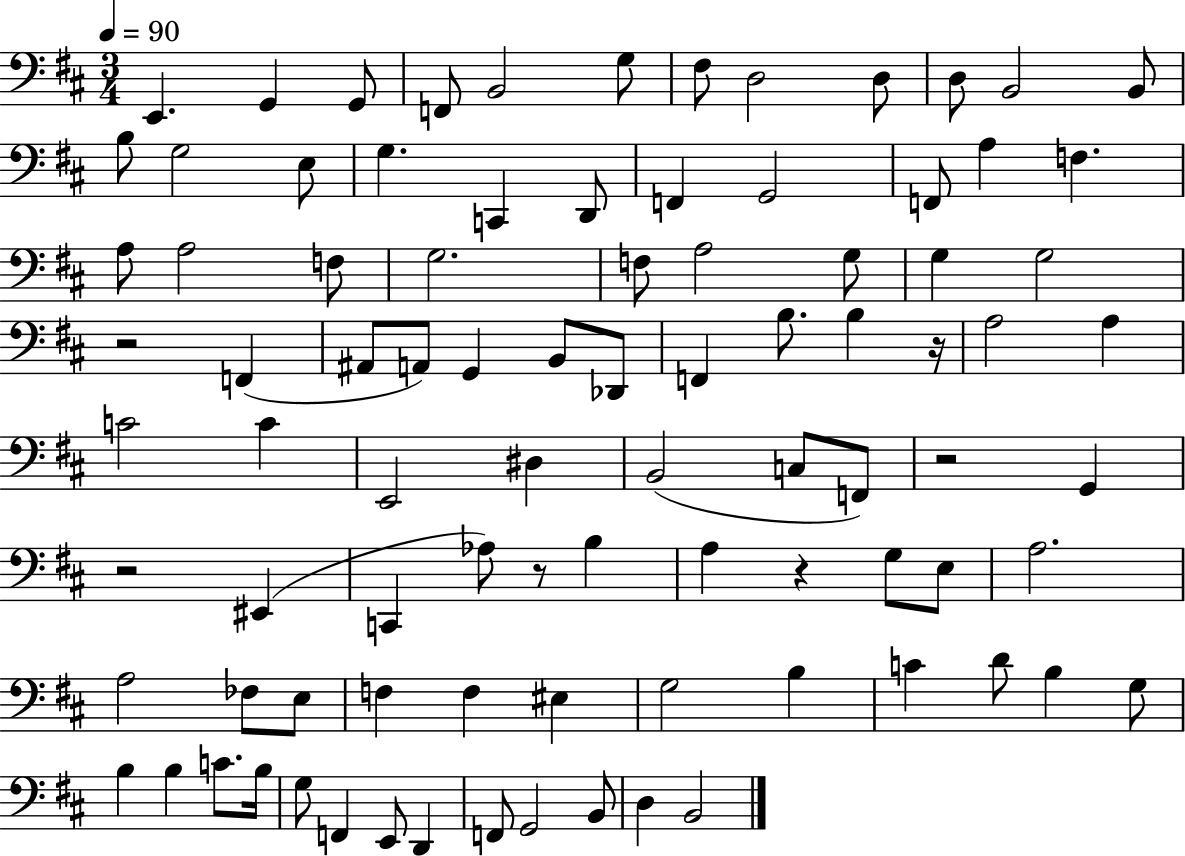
X:1
T:
M:3/4
L:1/8
Q:1/4=90
K:D clef=bass
E,,3 G,,2 G,, | =F,, B,,4 G, | F, D,4 D, | D, B,,4 B,, |
B, G,4 E, | G,3 =C,,2 D,, | =F,,2 G,,4 | =F,, A,2 =F,3 |
A, A,4 =F, | G,6 | =F, A,4 G, | G,2 G,4 |
z4 (=F,,2 | ^A,, =A,,) G,,2 B,, _D,, | =F,,2 B,3/2 B,2 z/2 | A,4 A,2 |
=C4 =C2 | E,,4 ^D,2 | (B,,4 =C, =F,,) | z4 G,,2 |
z4 (^E,,2 | =C,,2 _A,) z B,2 | A,2 z2 G, E, | A,6 |
A,4 _F, E, | =F,2 =F,2 ^E,2 | G,4 B,2 | =C2 D B,2 G, |
B,2 B,2 =C3/2 B,/2 | G, =F,,2 E,, D,,2 | =F,, G,,4 B,, | D,2 B,,4 |]